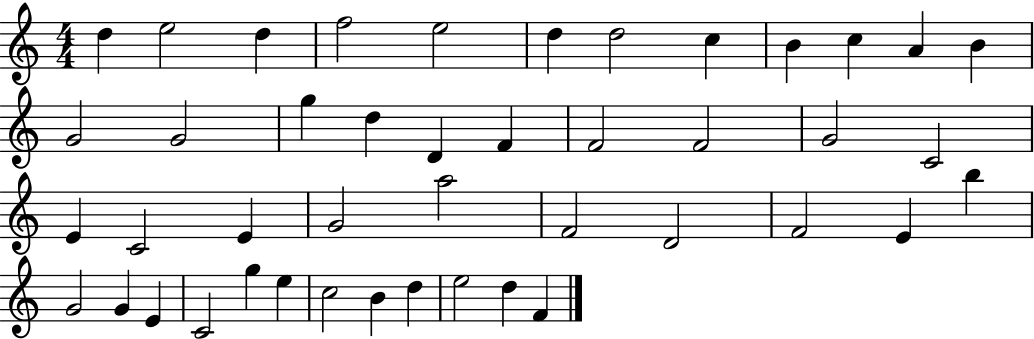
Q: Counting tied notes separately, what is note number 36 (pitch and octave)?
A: C4